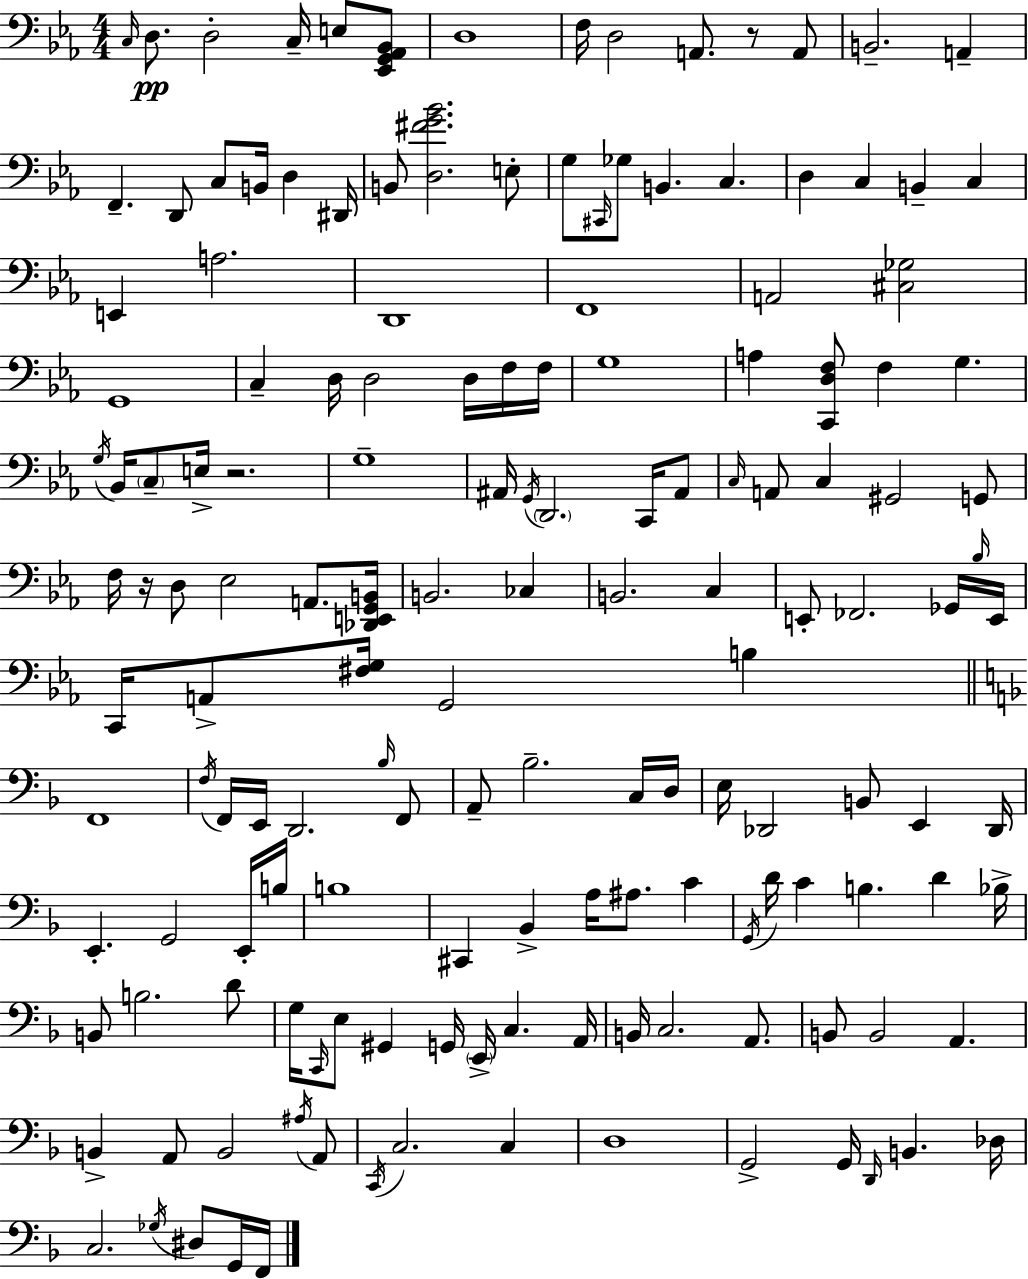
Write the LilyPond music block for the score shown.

{
  \clef bass
  \numericTimeSignature
  \time 4/4
  \key c \minor
  \grace { c16 }\pp d8. d2-. c16-- e8 <ees, g, aes, bes,>8 | d1 | f16 d2 a,8. r8 a,8 | b,2.-- a,4-- | \break f,4.-- d,8 c8 b,16 d4 dis,16 | b,8 <d fis' g' bes'>2. e8-. | g8 \grace { cis,16 } ges8 b,4. c4. | d4 c4 b,4-- c4 | \break e,4 a2. | d,1 | f,1 | a,2 <cis ges>2 | \break g,1 | c4-- d16 d2 d16 f16 f16 | g1 | a4 <c, d f>8 f4 g4. | \break \acciaccatura { g16 } bes,16 \parenthesize c8-- e16-> r2. | g1-- | ais,16 \acciaccatura { g,16 } \parenthesize d,2. c,16 ais,8 | \grace { c16 } a,8 c4 gis,2 g,8 | \break f16 r16 d8 ees2 a,8. <des, e, g, b,>16 | b,2. ces4 | b,2. c4 | e,8-. fes,2. ges,16 \grace { bes16 } e,16 | \break c,16 a,8-> <fis g>16 g,2 b4 | \bar "||" \break \key d \minor f,1 | \acciaccatura { f16 } f,16 e,16 d,2. \grace { bes16 } f,8 | a,8-- bes2.-- c16 d16 | e16 des,2 b,8 e,4 des,16 | \break e,4.-. g,2 e,16-. b16 | b1 | cis,4 bes,4-> a16 ais8. c'4 | \acciaccatura { g,16 } d'16 c'4 b4. d'4 bes16-> | \break b,8 b2. d'8 | g16 \grace { c,16 } e8 gis,4 g,16 \parenthesize e,16-> c4. a,16 | b,16 c2. a,8. | b,8 b,2 a,4. | \break b,4-> a,8 b,2 \acciaccatura { ais16 } a,8 | \acciaccatura { c,16 } c2. c4 | d1 | g,2-> g,16 \grace { d,16 } b,4. des16 | \break c2. \acciaccatura { ges16 } dis8 g,16 f,16 | \bar "|."
}